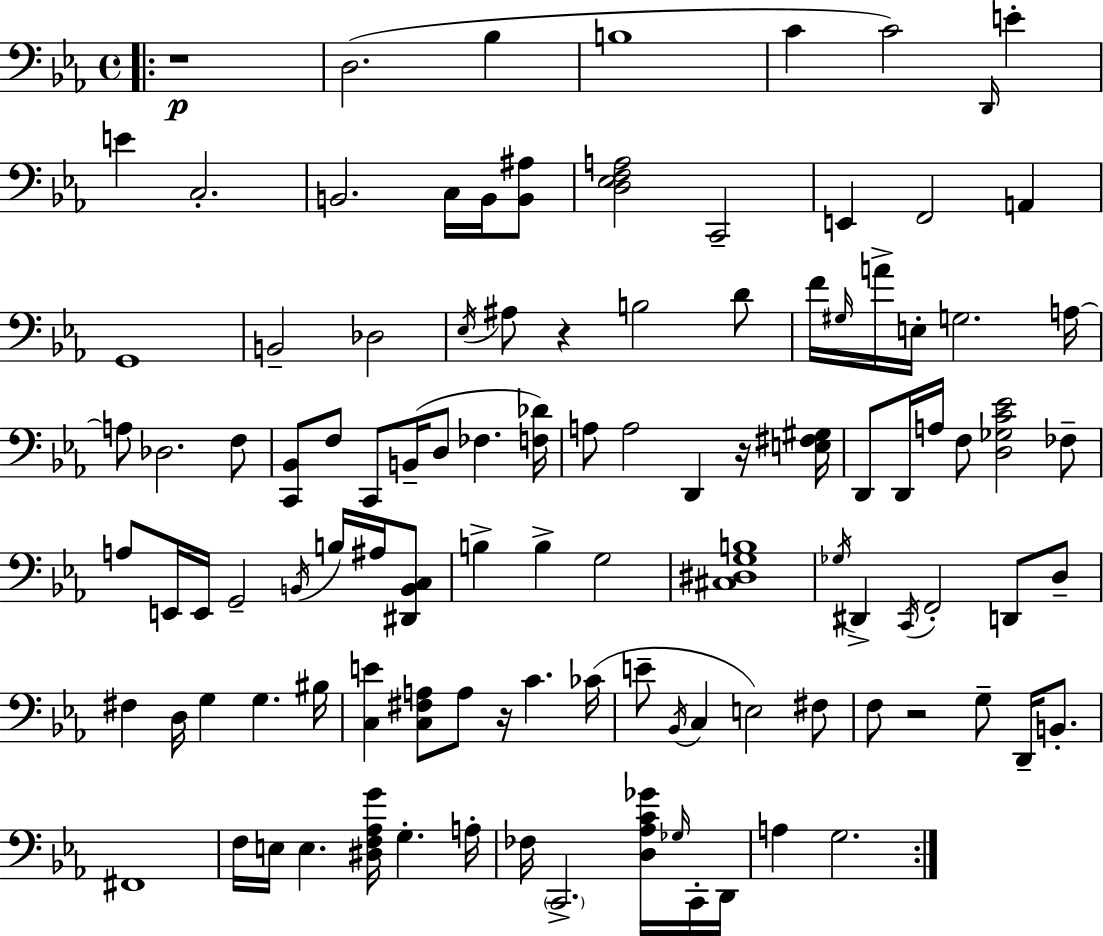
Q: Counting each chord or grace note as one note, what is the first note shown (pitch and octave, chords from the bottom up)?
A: D3